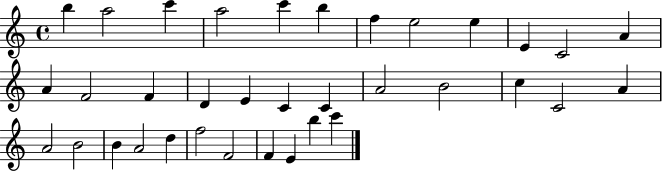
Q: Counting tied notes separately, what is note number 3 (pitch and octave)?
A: C6